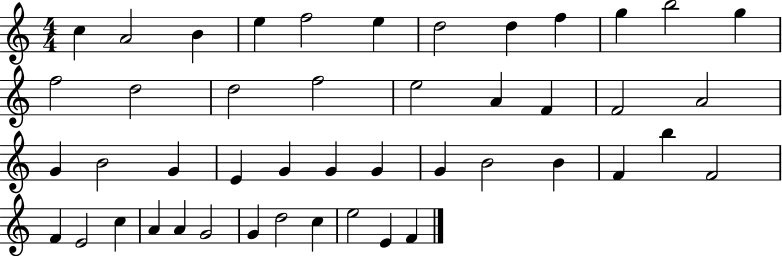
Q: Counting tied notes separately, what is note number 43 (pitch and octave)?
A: C5